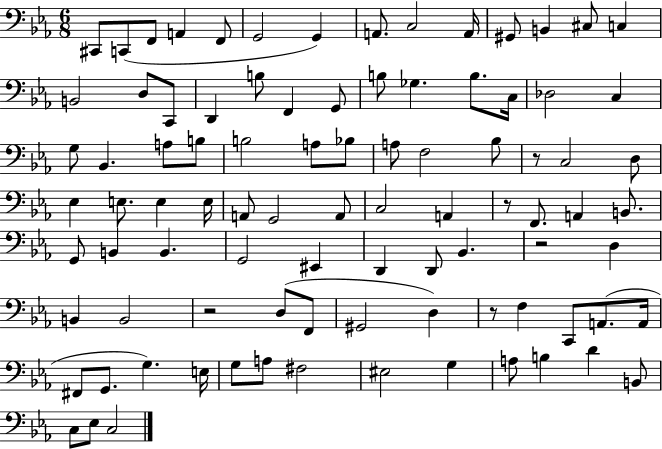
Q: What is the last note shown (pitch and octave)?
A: C3